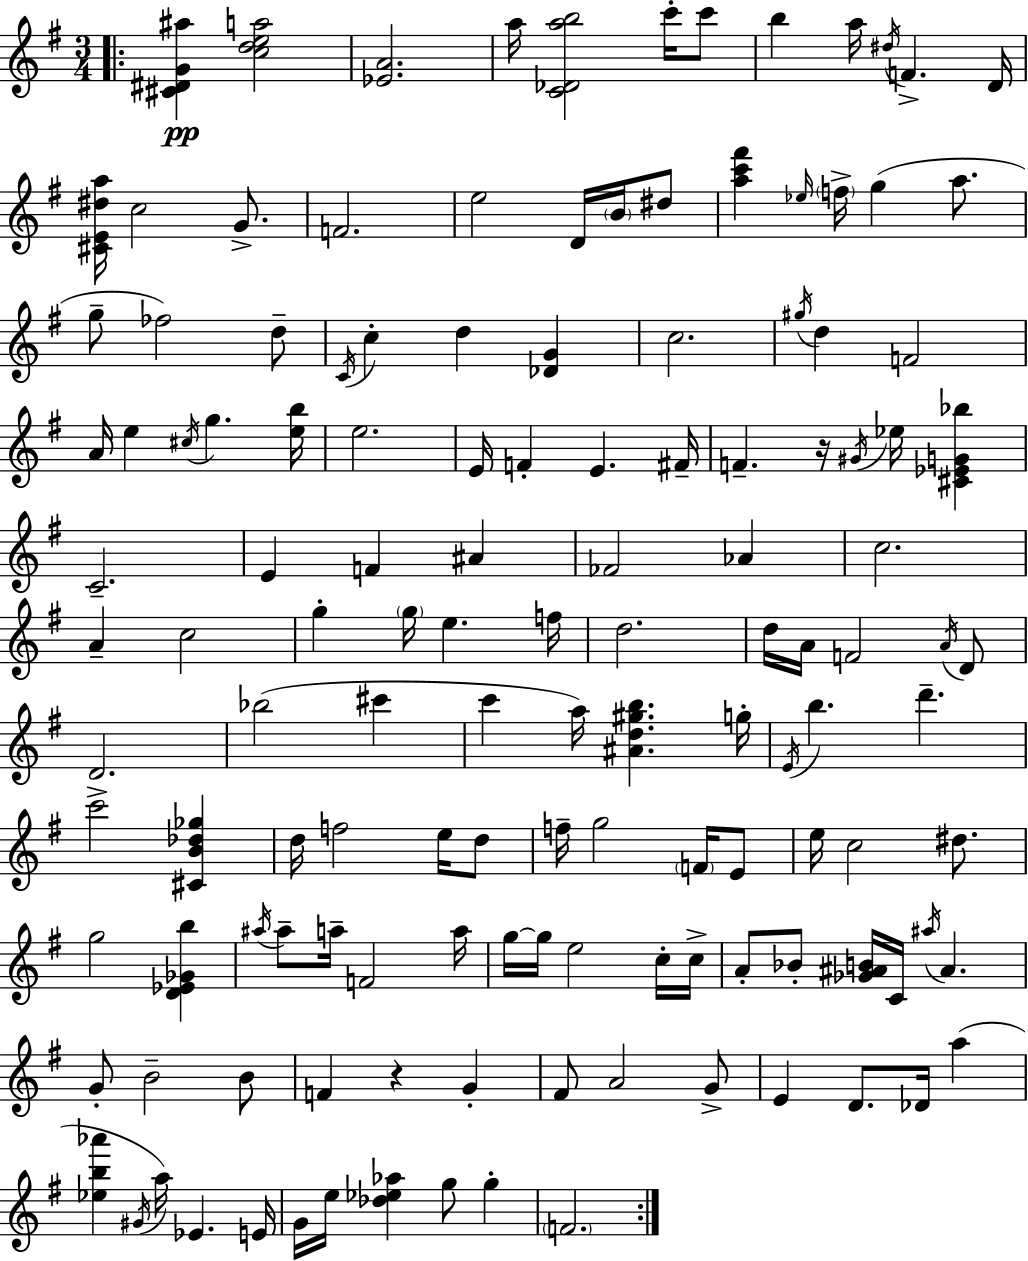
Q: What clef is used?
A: treble